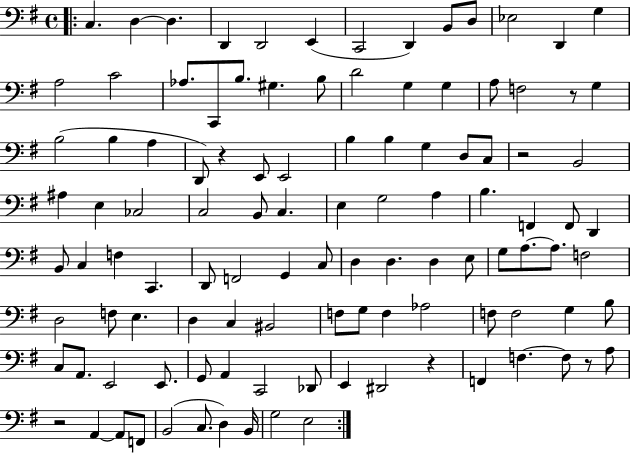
X:1
T:
M:C
L:1/8
K:G clef=bass
|: C,3 D,2- D,3 | D,,2 D,,4 (E,,2 | C,,4 D,,2) B,, D, | _E,4 D,,2 G,2 |
A,4 C4 | _A,3/2 C,, B,3/2 ^G,3 B, | D4 G,2 G,2 | A, =F,4 z G,2 |
(B,4 B,2 A,2 | D,,) z2 E,, E,,4 | B,2 B,2 G,2 D, C, | z4 B,,4 |
^A,2 E,2 _C,4 | C,4 B,, C,3 | E,2 G,4 A,2 | B,3 =F,,2 =F,, D,,2 |
B,, C,2 =F,2 C,,3 | D,, =F,,4 G,,2 C, | D,2 D,3 D,2 E, | G, A,3/2- A,3/2 =F,4 |
D,4 =F, E,3 | D,2 C,2 ^B,,4 | =F, G, =F,2 _A,4 | =F, =F,4 G,2 B, |
C, A,,3/2 E,,4 E,,3/2 | G,, A,,2 C,,4 _D,, | E,,2 ^D,,4 z2 | =F,,2 =F,3- =F, z A, |
z4 A,,2- A,, =F,, | (B,,4 C,3/2 D,2) B,,/2 | G,4 E,4 :|